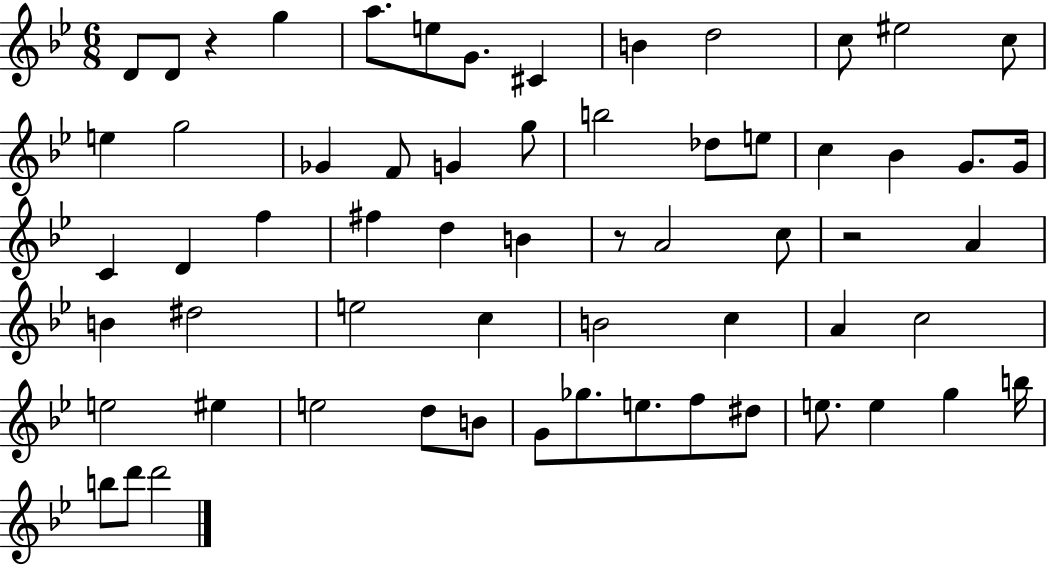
X:1
T:
M:6/8
L:1/8
K:Bb
D D z2 g2 | a3/2 =e G3/2 ^C2 | =B2 d4 | c ^e4 c |
=e2 g4 | _G2 F =G2 =g | =b4 _d =e | c2 B2 G3/2 G/2 |
C2 D2 f2 | ^f2 d2 =B2 | z A4 c | z4 A2 |
=B2 ^d4 | =e4 c2 | =B4 c2 | A2 c4 |
=e4 ^e2 | =e4 d =B | G _g3/2 =e3/2 f ^d | =e3/2 =e2 g2 =b/2 |
=b d' d'4 |]